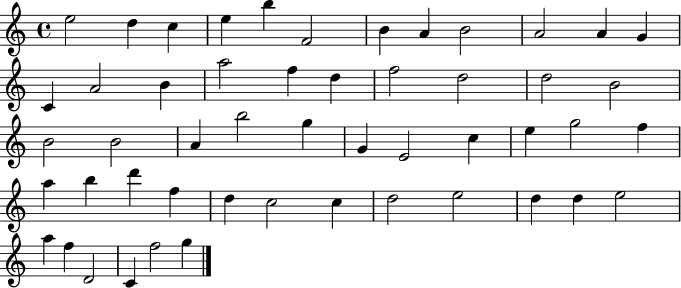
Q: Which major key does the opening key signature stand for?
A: C major